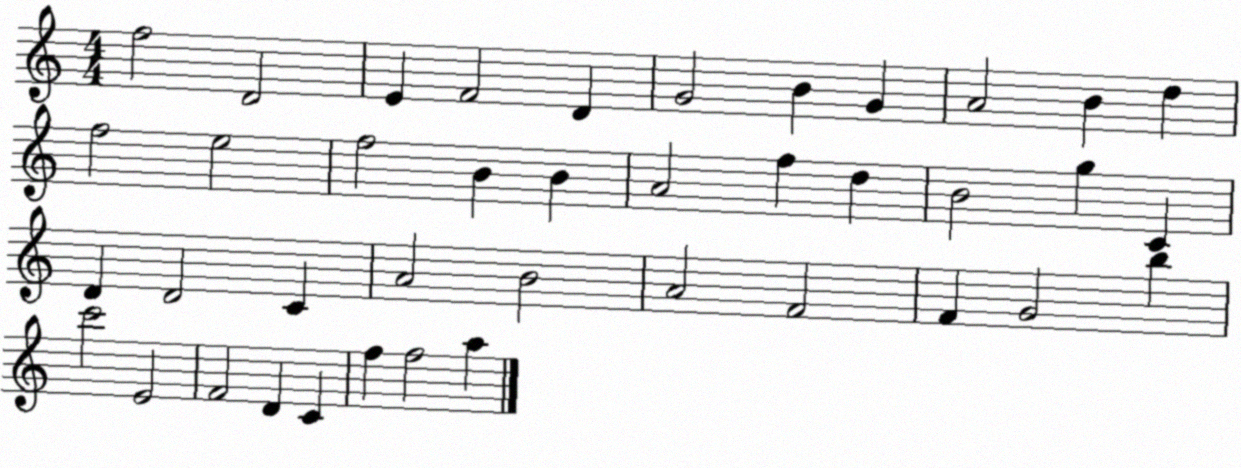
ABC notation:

X:1
T:
M:4/4
L:1/8
K:C
f4 D4 | E2 F4 D2 | G4 B2 G2 | A4 B2 d2 |
f4 e4 | f4 B2 B2 | A4 f2 d2 | B4 g2 C2 |
D2 D4 C2 | A4 B4 | A4 F4 | F2 G4 b2 |
c'4 E4 | F4 D2 C2 | f2 f4 a2 |]